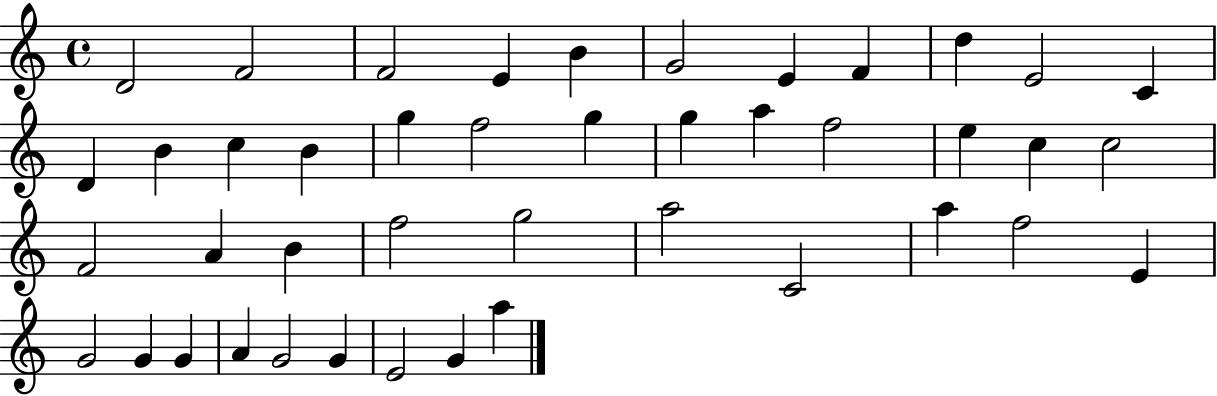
{
  \clef treble
  \time 4/4
  \defaultTimeSignature
  \key c \major
  d'2 f'2 | f'2 e'4 b'4 | g'2 e'4 f'4 | d''4 e'2 c'4 | \break d'4 b'4 c''4 b'4 | g''4 f''2 g''4 | g''4 a''4 f''2 | e''4 c''4 c''2 | \break f'2 a'4 b'4 | f''2 g''2 | a''2 c'2 | a''4 f''2 e'4 | \break g'2 g'4 g'4 | a'4 g'2 g'4 | e'2 g'4 a''4 | \bar "|."
}